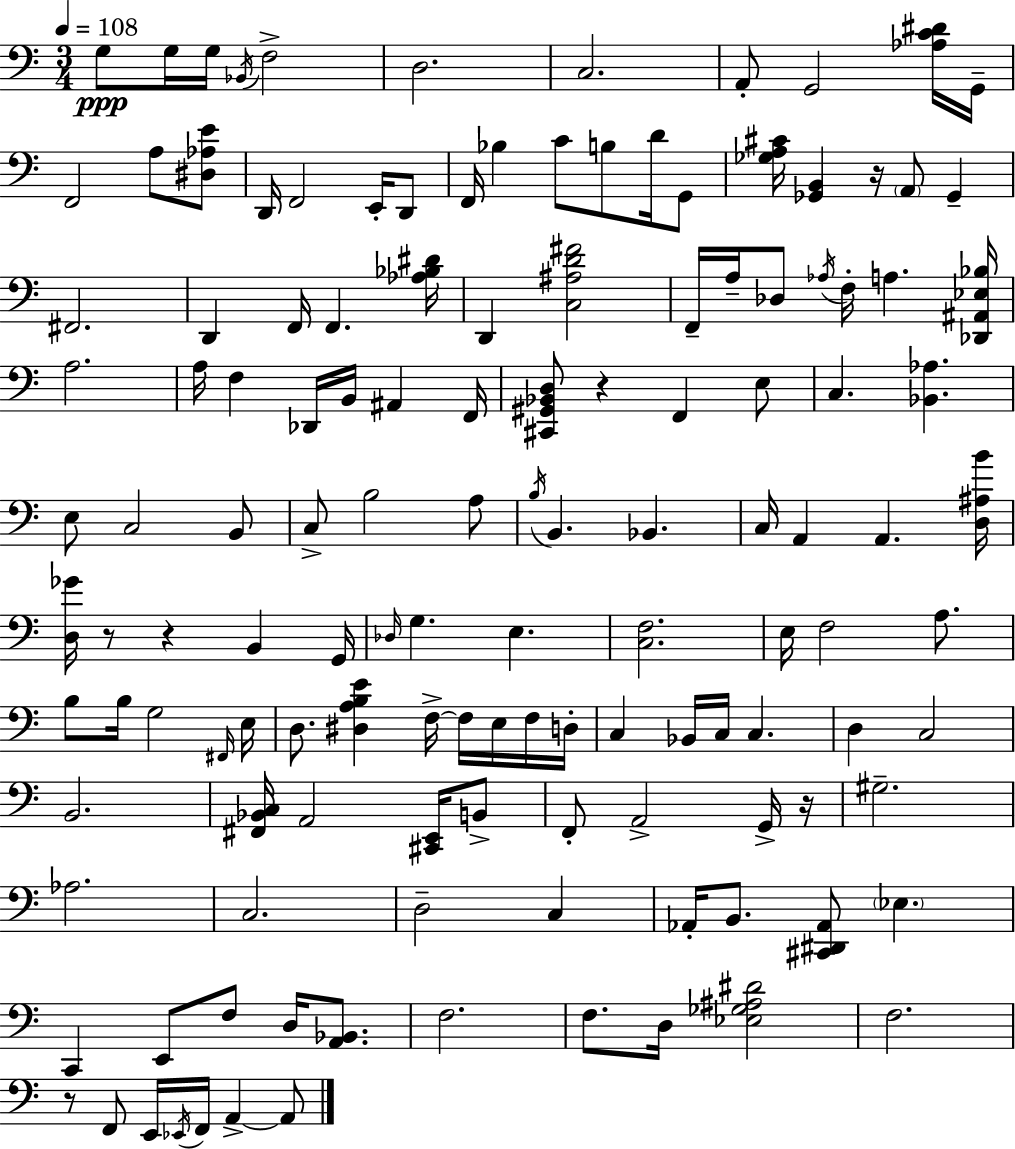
X:1
T:
M:3/4
L:1/8
Q:1/4=108
K:Am clef=bass
!ppp!G, G,/2 G,/2 {/_B,,/2} !accent!F,4 | D,6 | C,6 | .A,, G,,4 [_A,C^D]/2 !tenuto!G,,/2 |
F,,4 A, [^D,_A,E] | D,,/2 F,,4 .E,,/2 D,, | F,,/2 _B,2 C =B, D/2 G,, | [_G,A,^C]/2 [_G,,B,,]2 z/2 A,, !tenuto!_G,,2 |
^F,,6 | D,,2 F,,/2 F,,3 [_A,_B,^D]/2 | D,,2 [C,^A,D^F]4 | !tenuto!F,,/2 !tenuto!A,/2 _D, {/_A,/2} .F,/2 =A,3 [_D,,^A,,_E,_B,]/2 |
A,6 | A,/2 F,2 _D,,/2 B,,/2 ^A,,2 F,,/2 | [^C,,^G,,_B,,D,] z2 F,,2 E, | C,3 [_B,,_A,]3 |
E, C,4 B,, | !accent!C, B,4 A, | {/B,/2} B,,3 _B,,3 | C,/2 A,,2 A,,3 [D,^A,B]/2 |
[D,_G]/2 z z2 B,,2 =G,,/2 | {_D,/2} G,3 E,3 | [C,F,]6 | E,/2 F,4 A,3/2 |
B, B,/2 G,4 {^F,,/2} E,/2 | D,3/2 [^D,A,B,E]2 !accent!F,/2- F,/2 E,/2 F,/2 .=D,/2 | C,2 _B,,/2 C,/2 C,3 | D,2 C,4 |
B,,6 | [^F,,_B,,C,]/2 A,,4 [^C,,E,,]/2 !accent!=B,, | .F,, !accent!A,,4 !accent!G,,/2 z/2 | !tenuto!^G,6 |
_A,6 | C,6 | !tenuto!D,4 C,2 | ._A,,/2 B,,3/2 [^C,,^D,,_A,,] _E,3 |
C,,2 E,, F, D,/2 [A,,_B,,]3/2 | F,6 | F,3/2 D,/2 [_E,_G,^A,^D]4 | F,6 |
z F,, E,,/2 {/_E,,/2} F,,/2 !accent!A,,2- A,, |]